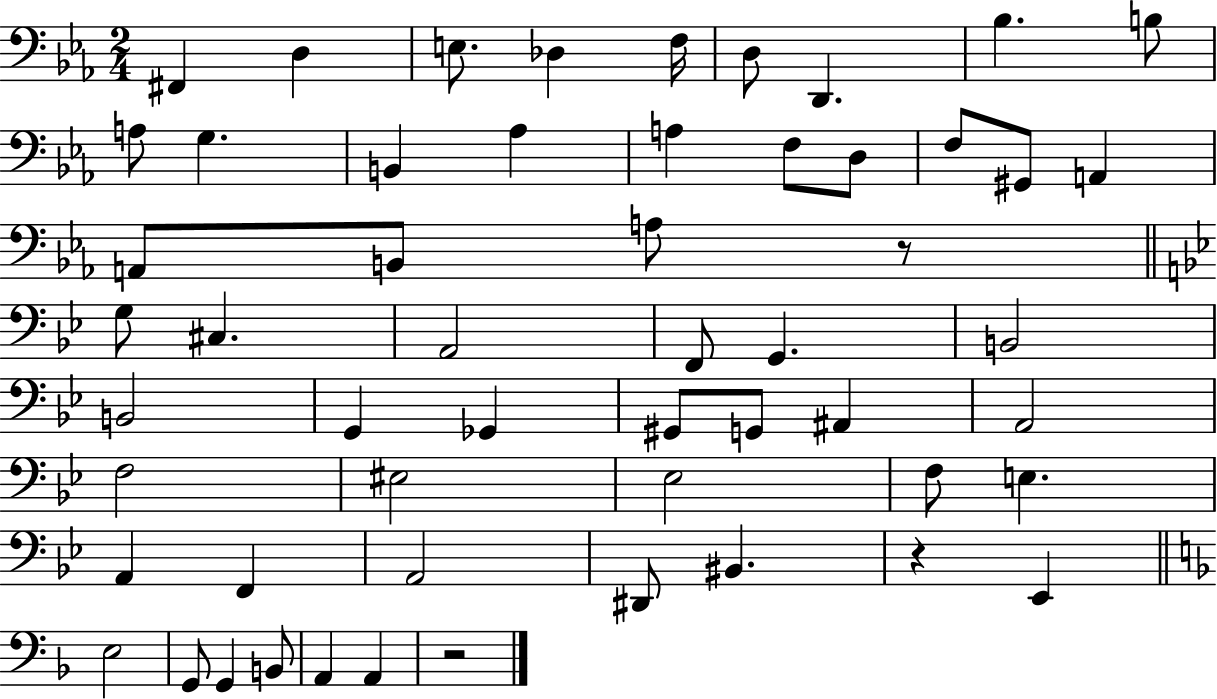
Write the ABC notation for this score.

X:1
T:
M:2/4
L:1/8
K:Eb clef=bass
^F,,2 D,2 | =E,3/2 _D,2 F,/2 | D, D,,3 | B,3 =B, |
=A, G,3 | =B,,2 A,2 | =A,2 F, D, | F, ^G,, =A,,2 |
=A,, =B,, =A, z ||
K:Bb clef=bass
G, ^C,3 | A,,4 | F,, G,,3 | =B,,4 |
=B,,4 | G,,2 _G,,2 | ^G,, =G,, ^A,,2 | A,,4 |
F,4 | ^E,4 | E,4 | F, =E,3 |
A,,2 F,,2 | A,,4 | ^D,, ^B,,3 | z2 E,,2 ||
K:F clef=bass
E,4 | G,, G,,2 =B,, | A,,2 A,,2 | z4 |]